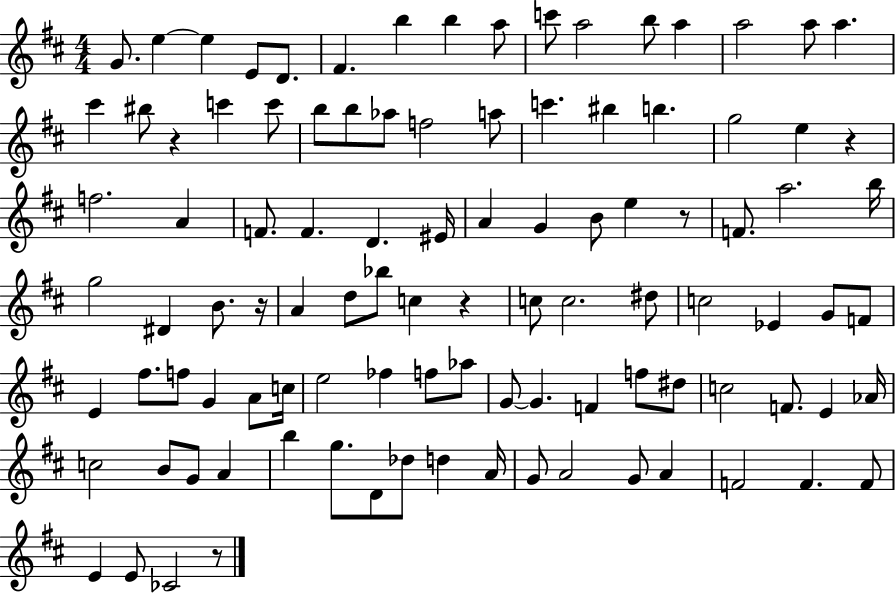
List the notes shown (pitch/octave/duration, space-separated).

G4/e. E5/q E5/q E4/e D4/e. F#4/q. B5/q B5/q A5/e C6/e A5/h B5/e A5/q A5/h A5/e A5/q. C#6/q B#5/e R/q C6/q C6/e B5/e B5/e Ab5/e F5/h A5/e C6/q. B#5/q B5/q. G5/h E5/q R/q F5/h. A4/q F4/e. F4/q. D4/q. E#4/s A4/q G4/q B4/e E5/q R/e F4/e. A5/h. B5/s G5/h D#4/q B4/e. R/s A4/q D5/e Bb5/e C5/q R/q C5/e C5/h. D#5/e C5/h Eb4/q G4/e F4/e E4/q F#5/e. F5/e G4/q A4/e C5/s E5/h Fb5/q F5/e Ab5/e G4/e G4/q. F4/q F5/e D#5/e C5/h F4/e. E4/q Ab4/s C5/h B4/e G4/e A4/q B5/q G5/e. D4/e Db5/e D5/q A4/s G4/e A4/h G4/e A4/q F4/h F4/q. F4/e E4/q E4/e Cb4/h R/e